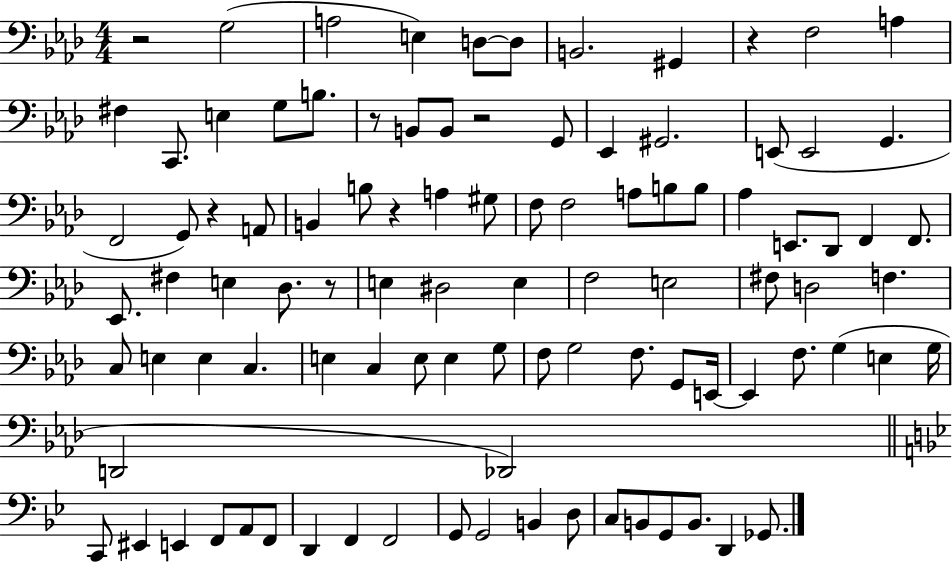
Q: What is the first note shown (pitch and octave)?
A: G3